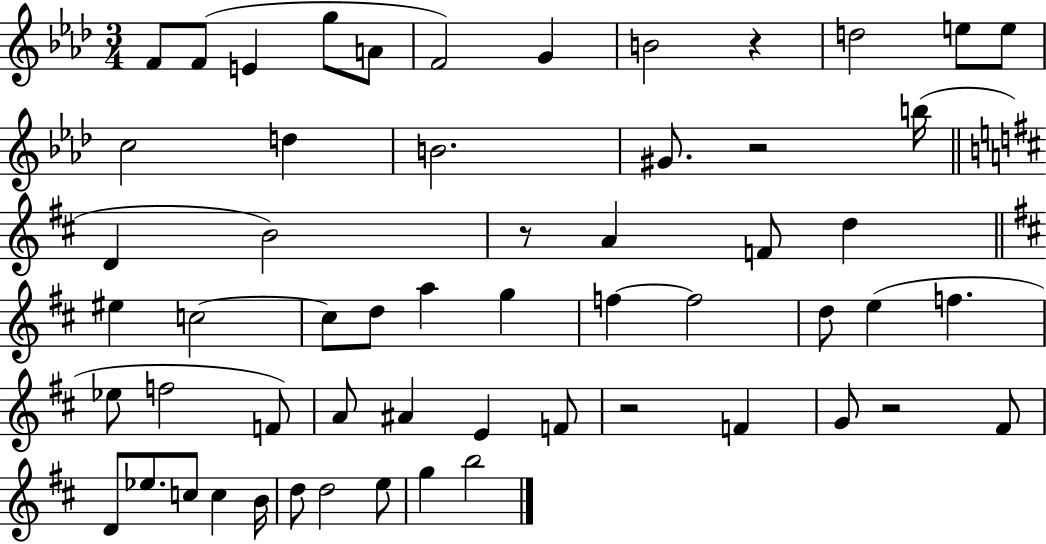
F4/e F4/e E4/q G5/e A4/e F4/h G4/q B4/h R/q D5/h E5/e E5/e C5/h D5/q B4/h. G#4/e. R/h B5/s D4/q B4/h R/e A4/q F4/e D5/q E#5/q C5/h C5/e D5/e A5/q G5/q F5/q F5/h D5/e E5/q F5/q. Eb5/e F5/h F4/e A4/e A#4/q E4/q F4/e R/h F4/q G4/e R/h F#4/e D4/e Eb5/e. C5/e C5/q B4/s D5/e D5/h E5/e G5/q B5/h